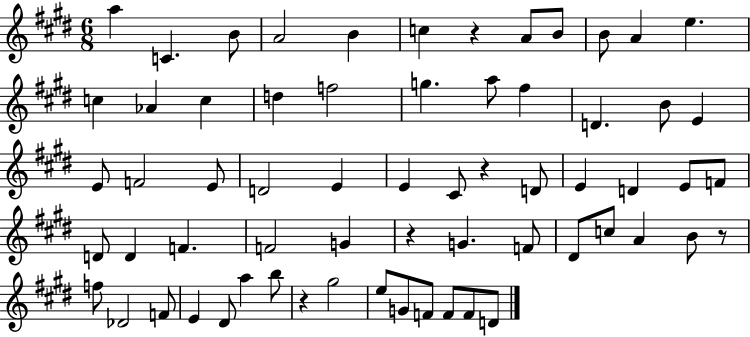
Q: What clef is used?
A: treble